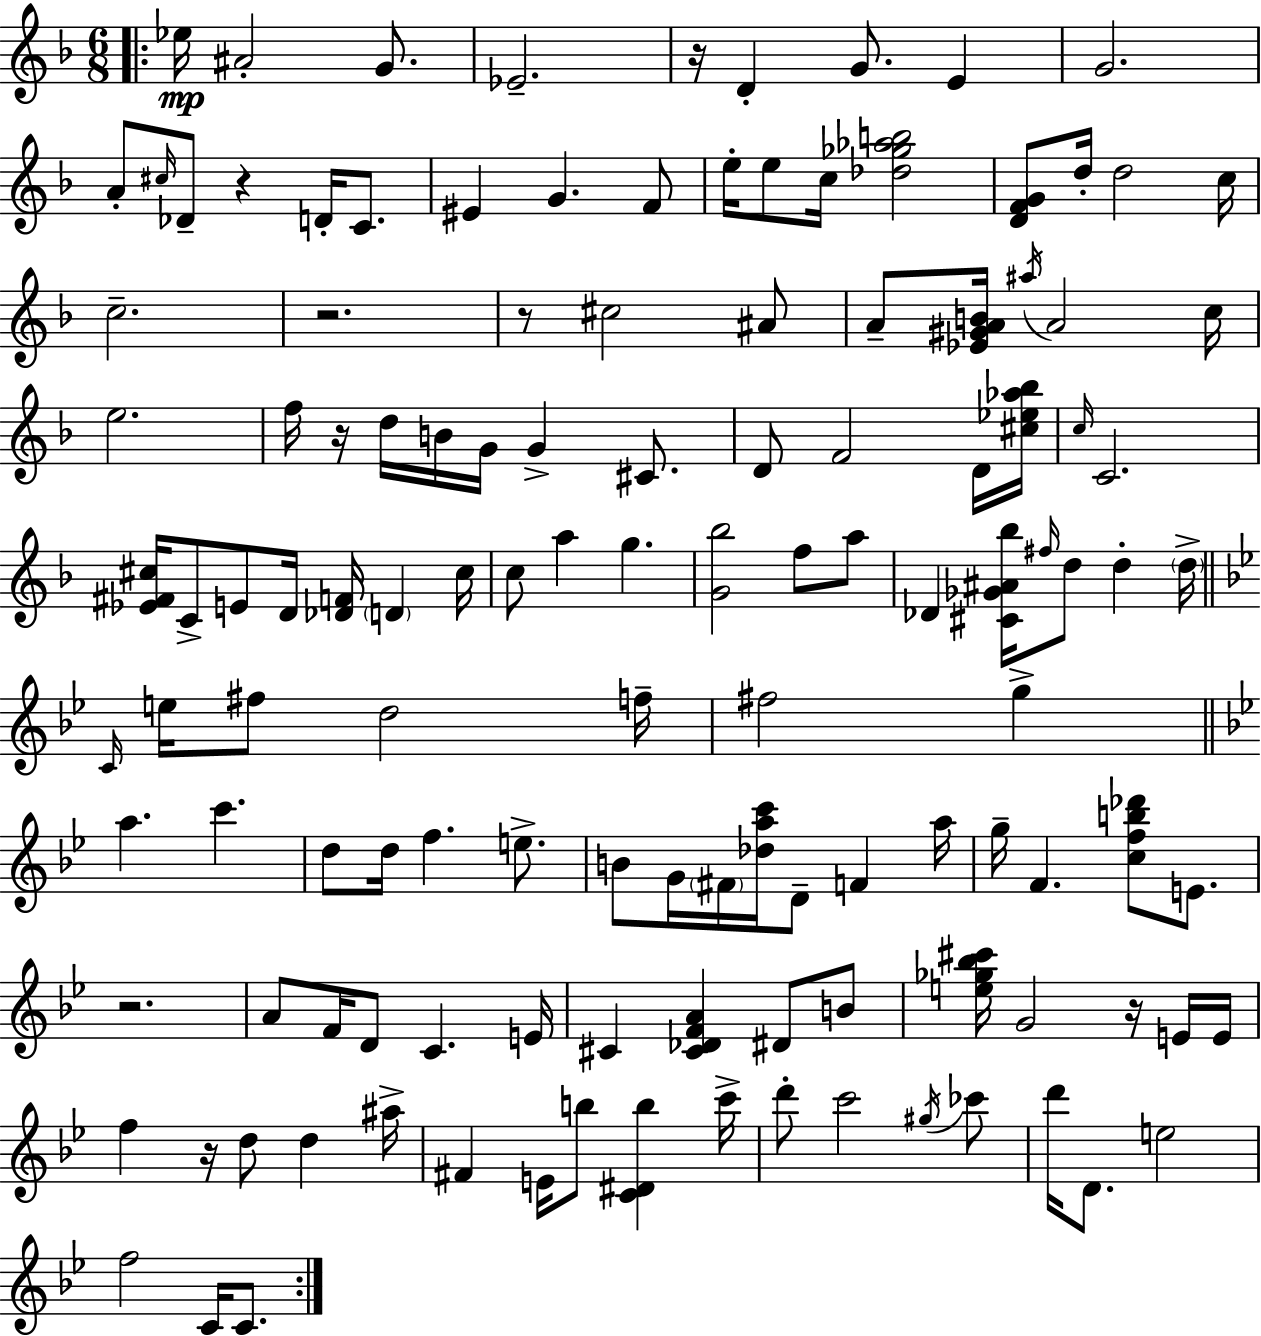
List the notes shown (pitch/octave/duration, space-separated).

Eb5/s A#4/h G4/e. Eb4/h. R/s D4/q G4/e. E4/q G4/h. A4/e {C#5/s} Db4/e R/q D4/s C4/e. E#4/q G4/q. F4/e E5/s E5/e C5/s [Db5,Gb5,Ab5,B5]/h [D4,F4,G4]/e D5/s D5/h C5/s C5/h. R/h. R/e C#5/h A#4/e A4/e [Eb4,G#4,A4,B4]/s {A#5/s} A4/h C5/s E5/h. F5/s R/s D5/s B4/s G4/s G4/q C#4/e. D4/e F4/h D4/s [C#5,Eb5,Ab5,Bb5]/s {C5/s} C4/h. [Eb4,F#4,C#5]/s C4/e E4/e D4/s [Db4,F4]/s D4/q C#5/s C5/e A5/q G5/q. [G4,Bb5]/h F5/e A5/e Db4/q [C#4,Gb4,A#4,Bb5]/s {F#5/s} D5/e D5/q D5/s {C4/s} E5/s F#5/e D5/h F5/s F#5/h G5/q A5/q. C6/q. D5/e D5/s F5/q. E5/e. B4/e G4/s F#4/s [Db5,A5,C6]/s D4/e F4/q A5/s G5/s F4/q. [C5,F5,B5,Db6]/e E4/e. R/h. A4/e F4/s D4/e C4/q. E4/s C#4/q [C#4,Db4,F4,A4]/q D#4/e B4/e [E5,Gb5,Bb5,C#6]/s G4/h R/s E4/s E4/s F5/q R/s D5/e D5/q A#5/s F#4/q E4/s B5/e [C4,D#4,B5]/q C6/s D6/e C6/h {G#5/s} Cb6/e D6/s D4/e. E5/h F5/h C4/s C4/e.